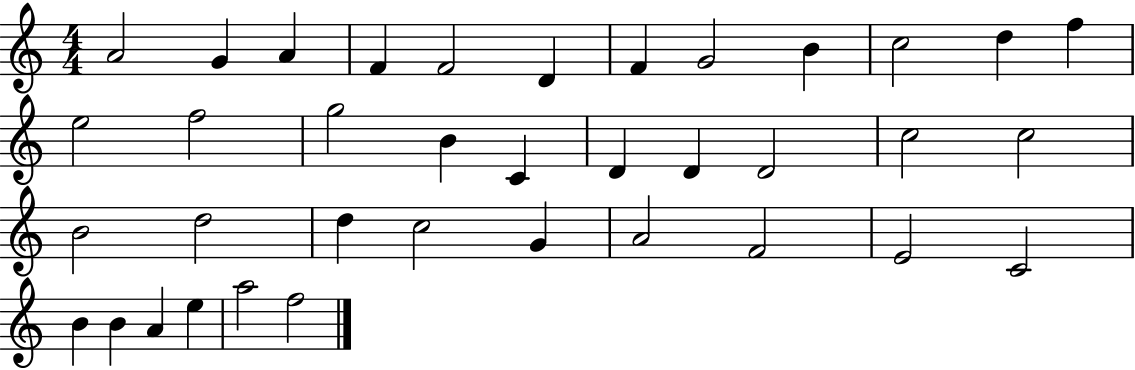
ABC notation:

X:1
T:
M:4/4
L:1/8
K:C
A4 G2 A2 | F2 F4 D2 | F2 G4 B2 | c4 d2 f2 |
e4 f4 | g4 B2 C2 | D2 D2 D4 | c4 c4 |
B4 d4 | d2 c4 G2 | A4 F4 | E4 C4 |
B2 B2 A2 e2 | a4 f4 |]